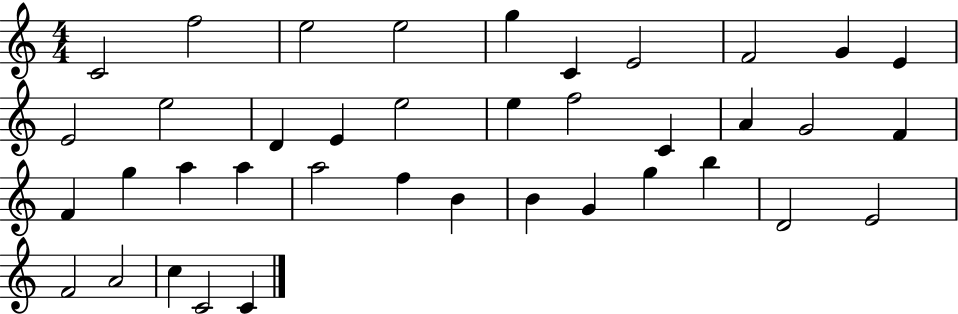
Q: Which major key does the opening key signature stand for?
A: C major